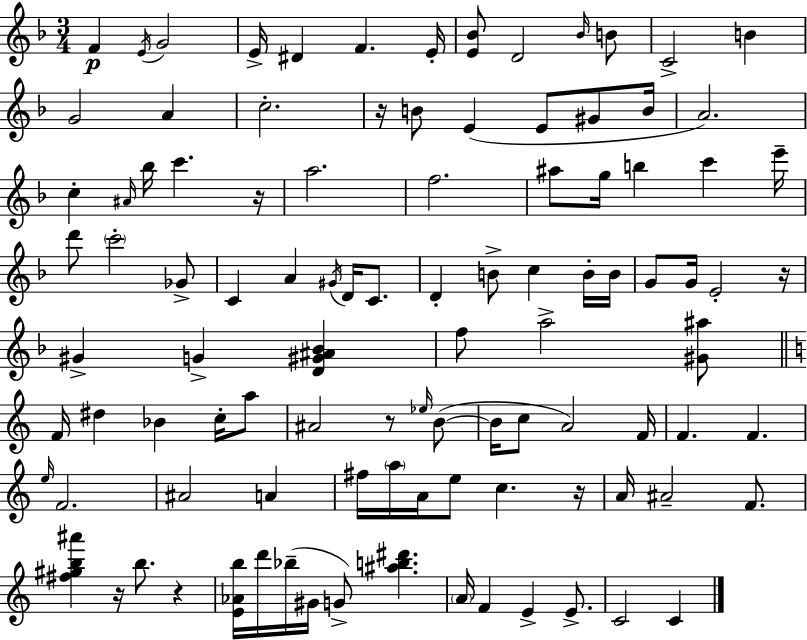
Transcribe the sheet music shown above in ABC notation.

X:1
T:
M:3/4
L:1/8
K:F
!p!F2 {/E/2} G4 | !accent!E/2 ^D2 F3 .E/2 | [EB] D4 {B/2} =B | !accent!C4 =B2 |
G4 A2 | .c6 | z/2 =B (E2 E ^G =B/2 | A6) |
.c2 {^A/2} b/2 c'3 z/2 | a6 | f6 | ^a g/2 =b2 c'2 !tenuto!e'/2 |
d' .c'4 !accent!_G | C2 A2 {/^G/2} D/2 C3/2 | .D2 !accent!=B c2 .=B/2 =B/2 | G G/2 .E4 z/2 |
!accent!^G2 !accent!=G2 [D^G^AB]2 | f !accent!a4 [^G^a] ||
K:C
F/2 ^d2 _B2 .c/2 a | ^A4 z {_e/2} (B- | B/2 c A4) F/2 | F3 F3 |
{e/2} F6 | ^A4 =A2 | ^f/2 a/2 A/2 e c3 z/2 | A/2 !tenuto!^A4 F3/2 |
[^f^gb^a']2 z/2 b3/2 z2 | [E_Ab]/2 d'/2 (!tenuto!_b/2 ^G/2 !accent!=G) [^a=b^d']3 | A/2 F2 !accent!E2 !accent!E3/2 | C4 C2 |]